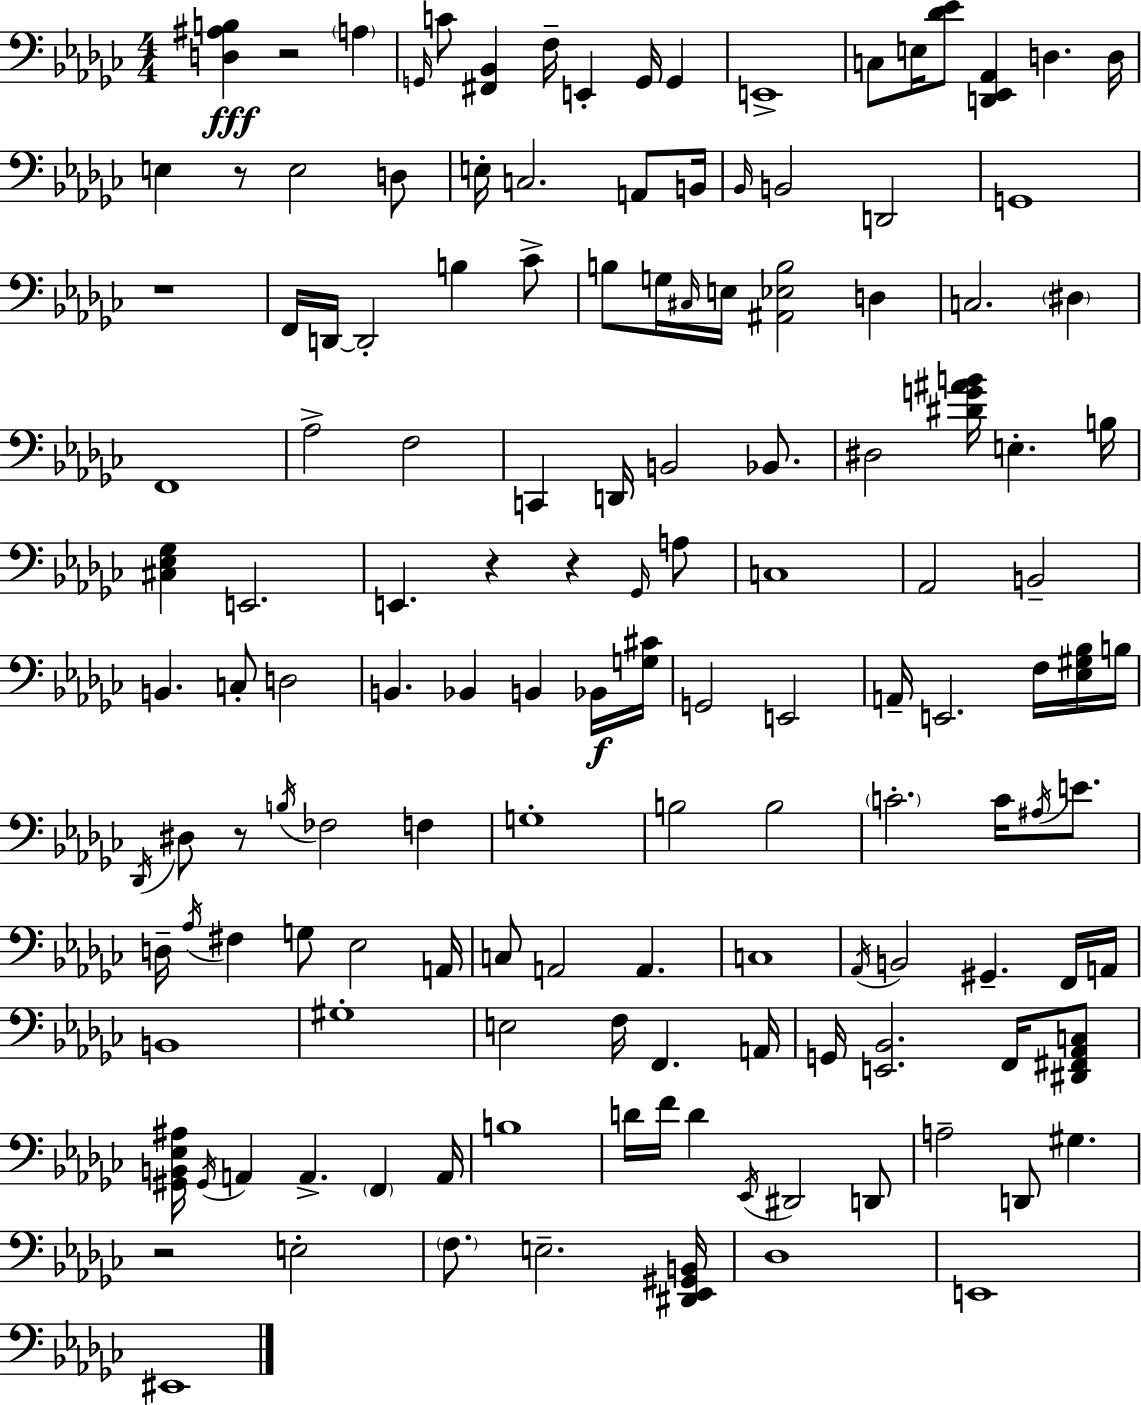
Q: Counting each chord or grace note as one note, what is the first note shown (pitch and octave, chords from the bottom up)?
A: [D3,A#3,B3]